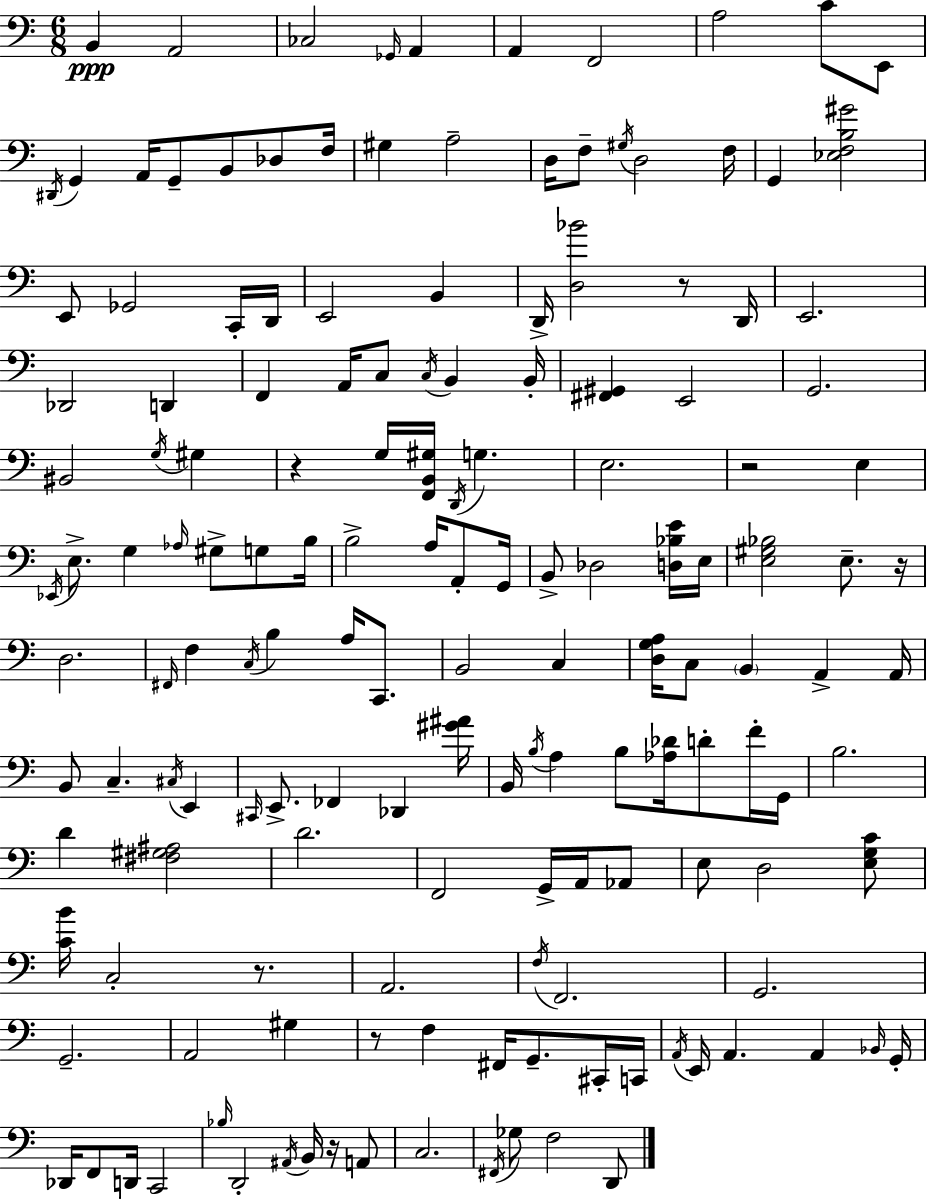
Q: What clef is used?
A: bass